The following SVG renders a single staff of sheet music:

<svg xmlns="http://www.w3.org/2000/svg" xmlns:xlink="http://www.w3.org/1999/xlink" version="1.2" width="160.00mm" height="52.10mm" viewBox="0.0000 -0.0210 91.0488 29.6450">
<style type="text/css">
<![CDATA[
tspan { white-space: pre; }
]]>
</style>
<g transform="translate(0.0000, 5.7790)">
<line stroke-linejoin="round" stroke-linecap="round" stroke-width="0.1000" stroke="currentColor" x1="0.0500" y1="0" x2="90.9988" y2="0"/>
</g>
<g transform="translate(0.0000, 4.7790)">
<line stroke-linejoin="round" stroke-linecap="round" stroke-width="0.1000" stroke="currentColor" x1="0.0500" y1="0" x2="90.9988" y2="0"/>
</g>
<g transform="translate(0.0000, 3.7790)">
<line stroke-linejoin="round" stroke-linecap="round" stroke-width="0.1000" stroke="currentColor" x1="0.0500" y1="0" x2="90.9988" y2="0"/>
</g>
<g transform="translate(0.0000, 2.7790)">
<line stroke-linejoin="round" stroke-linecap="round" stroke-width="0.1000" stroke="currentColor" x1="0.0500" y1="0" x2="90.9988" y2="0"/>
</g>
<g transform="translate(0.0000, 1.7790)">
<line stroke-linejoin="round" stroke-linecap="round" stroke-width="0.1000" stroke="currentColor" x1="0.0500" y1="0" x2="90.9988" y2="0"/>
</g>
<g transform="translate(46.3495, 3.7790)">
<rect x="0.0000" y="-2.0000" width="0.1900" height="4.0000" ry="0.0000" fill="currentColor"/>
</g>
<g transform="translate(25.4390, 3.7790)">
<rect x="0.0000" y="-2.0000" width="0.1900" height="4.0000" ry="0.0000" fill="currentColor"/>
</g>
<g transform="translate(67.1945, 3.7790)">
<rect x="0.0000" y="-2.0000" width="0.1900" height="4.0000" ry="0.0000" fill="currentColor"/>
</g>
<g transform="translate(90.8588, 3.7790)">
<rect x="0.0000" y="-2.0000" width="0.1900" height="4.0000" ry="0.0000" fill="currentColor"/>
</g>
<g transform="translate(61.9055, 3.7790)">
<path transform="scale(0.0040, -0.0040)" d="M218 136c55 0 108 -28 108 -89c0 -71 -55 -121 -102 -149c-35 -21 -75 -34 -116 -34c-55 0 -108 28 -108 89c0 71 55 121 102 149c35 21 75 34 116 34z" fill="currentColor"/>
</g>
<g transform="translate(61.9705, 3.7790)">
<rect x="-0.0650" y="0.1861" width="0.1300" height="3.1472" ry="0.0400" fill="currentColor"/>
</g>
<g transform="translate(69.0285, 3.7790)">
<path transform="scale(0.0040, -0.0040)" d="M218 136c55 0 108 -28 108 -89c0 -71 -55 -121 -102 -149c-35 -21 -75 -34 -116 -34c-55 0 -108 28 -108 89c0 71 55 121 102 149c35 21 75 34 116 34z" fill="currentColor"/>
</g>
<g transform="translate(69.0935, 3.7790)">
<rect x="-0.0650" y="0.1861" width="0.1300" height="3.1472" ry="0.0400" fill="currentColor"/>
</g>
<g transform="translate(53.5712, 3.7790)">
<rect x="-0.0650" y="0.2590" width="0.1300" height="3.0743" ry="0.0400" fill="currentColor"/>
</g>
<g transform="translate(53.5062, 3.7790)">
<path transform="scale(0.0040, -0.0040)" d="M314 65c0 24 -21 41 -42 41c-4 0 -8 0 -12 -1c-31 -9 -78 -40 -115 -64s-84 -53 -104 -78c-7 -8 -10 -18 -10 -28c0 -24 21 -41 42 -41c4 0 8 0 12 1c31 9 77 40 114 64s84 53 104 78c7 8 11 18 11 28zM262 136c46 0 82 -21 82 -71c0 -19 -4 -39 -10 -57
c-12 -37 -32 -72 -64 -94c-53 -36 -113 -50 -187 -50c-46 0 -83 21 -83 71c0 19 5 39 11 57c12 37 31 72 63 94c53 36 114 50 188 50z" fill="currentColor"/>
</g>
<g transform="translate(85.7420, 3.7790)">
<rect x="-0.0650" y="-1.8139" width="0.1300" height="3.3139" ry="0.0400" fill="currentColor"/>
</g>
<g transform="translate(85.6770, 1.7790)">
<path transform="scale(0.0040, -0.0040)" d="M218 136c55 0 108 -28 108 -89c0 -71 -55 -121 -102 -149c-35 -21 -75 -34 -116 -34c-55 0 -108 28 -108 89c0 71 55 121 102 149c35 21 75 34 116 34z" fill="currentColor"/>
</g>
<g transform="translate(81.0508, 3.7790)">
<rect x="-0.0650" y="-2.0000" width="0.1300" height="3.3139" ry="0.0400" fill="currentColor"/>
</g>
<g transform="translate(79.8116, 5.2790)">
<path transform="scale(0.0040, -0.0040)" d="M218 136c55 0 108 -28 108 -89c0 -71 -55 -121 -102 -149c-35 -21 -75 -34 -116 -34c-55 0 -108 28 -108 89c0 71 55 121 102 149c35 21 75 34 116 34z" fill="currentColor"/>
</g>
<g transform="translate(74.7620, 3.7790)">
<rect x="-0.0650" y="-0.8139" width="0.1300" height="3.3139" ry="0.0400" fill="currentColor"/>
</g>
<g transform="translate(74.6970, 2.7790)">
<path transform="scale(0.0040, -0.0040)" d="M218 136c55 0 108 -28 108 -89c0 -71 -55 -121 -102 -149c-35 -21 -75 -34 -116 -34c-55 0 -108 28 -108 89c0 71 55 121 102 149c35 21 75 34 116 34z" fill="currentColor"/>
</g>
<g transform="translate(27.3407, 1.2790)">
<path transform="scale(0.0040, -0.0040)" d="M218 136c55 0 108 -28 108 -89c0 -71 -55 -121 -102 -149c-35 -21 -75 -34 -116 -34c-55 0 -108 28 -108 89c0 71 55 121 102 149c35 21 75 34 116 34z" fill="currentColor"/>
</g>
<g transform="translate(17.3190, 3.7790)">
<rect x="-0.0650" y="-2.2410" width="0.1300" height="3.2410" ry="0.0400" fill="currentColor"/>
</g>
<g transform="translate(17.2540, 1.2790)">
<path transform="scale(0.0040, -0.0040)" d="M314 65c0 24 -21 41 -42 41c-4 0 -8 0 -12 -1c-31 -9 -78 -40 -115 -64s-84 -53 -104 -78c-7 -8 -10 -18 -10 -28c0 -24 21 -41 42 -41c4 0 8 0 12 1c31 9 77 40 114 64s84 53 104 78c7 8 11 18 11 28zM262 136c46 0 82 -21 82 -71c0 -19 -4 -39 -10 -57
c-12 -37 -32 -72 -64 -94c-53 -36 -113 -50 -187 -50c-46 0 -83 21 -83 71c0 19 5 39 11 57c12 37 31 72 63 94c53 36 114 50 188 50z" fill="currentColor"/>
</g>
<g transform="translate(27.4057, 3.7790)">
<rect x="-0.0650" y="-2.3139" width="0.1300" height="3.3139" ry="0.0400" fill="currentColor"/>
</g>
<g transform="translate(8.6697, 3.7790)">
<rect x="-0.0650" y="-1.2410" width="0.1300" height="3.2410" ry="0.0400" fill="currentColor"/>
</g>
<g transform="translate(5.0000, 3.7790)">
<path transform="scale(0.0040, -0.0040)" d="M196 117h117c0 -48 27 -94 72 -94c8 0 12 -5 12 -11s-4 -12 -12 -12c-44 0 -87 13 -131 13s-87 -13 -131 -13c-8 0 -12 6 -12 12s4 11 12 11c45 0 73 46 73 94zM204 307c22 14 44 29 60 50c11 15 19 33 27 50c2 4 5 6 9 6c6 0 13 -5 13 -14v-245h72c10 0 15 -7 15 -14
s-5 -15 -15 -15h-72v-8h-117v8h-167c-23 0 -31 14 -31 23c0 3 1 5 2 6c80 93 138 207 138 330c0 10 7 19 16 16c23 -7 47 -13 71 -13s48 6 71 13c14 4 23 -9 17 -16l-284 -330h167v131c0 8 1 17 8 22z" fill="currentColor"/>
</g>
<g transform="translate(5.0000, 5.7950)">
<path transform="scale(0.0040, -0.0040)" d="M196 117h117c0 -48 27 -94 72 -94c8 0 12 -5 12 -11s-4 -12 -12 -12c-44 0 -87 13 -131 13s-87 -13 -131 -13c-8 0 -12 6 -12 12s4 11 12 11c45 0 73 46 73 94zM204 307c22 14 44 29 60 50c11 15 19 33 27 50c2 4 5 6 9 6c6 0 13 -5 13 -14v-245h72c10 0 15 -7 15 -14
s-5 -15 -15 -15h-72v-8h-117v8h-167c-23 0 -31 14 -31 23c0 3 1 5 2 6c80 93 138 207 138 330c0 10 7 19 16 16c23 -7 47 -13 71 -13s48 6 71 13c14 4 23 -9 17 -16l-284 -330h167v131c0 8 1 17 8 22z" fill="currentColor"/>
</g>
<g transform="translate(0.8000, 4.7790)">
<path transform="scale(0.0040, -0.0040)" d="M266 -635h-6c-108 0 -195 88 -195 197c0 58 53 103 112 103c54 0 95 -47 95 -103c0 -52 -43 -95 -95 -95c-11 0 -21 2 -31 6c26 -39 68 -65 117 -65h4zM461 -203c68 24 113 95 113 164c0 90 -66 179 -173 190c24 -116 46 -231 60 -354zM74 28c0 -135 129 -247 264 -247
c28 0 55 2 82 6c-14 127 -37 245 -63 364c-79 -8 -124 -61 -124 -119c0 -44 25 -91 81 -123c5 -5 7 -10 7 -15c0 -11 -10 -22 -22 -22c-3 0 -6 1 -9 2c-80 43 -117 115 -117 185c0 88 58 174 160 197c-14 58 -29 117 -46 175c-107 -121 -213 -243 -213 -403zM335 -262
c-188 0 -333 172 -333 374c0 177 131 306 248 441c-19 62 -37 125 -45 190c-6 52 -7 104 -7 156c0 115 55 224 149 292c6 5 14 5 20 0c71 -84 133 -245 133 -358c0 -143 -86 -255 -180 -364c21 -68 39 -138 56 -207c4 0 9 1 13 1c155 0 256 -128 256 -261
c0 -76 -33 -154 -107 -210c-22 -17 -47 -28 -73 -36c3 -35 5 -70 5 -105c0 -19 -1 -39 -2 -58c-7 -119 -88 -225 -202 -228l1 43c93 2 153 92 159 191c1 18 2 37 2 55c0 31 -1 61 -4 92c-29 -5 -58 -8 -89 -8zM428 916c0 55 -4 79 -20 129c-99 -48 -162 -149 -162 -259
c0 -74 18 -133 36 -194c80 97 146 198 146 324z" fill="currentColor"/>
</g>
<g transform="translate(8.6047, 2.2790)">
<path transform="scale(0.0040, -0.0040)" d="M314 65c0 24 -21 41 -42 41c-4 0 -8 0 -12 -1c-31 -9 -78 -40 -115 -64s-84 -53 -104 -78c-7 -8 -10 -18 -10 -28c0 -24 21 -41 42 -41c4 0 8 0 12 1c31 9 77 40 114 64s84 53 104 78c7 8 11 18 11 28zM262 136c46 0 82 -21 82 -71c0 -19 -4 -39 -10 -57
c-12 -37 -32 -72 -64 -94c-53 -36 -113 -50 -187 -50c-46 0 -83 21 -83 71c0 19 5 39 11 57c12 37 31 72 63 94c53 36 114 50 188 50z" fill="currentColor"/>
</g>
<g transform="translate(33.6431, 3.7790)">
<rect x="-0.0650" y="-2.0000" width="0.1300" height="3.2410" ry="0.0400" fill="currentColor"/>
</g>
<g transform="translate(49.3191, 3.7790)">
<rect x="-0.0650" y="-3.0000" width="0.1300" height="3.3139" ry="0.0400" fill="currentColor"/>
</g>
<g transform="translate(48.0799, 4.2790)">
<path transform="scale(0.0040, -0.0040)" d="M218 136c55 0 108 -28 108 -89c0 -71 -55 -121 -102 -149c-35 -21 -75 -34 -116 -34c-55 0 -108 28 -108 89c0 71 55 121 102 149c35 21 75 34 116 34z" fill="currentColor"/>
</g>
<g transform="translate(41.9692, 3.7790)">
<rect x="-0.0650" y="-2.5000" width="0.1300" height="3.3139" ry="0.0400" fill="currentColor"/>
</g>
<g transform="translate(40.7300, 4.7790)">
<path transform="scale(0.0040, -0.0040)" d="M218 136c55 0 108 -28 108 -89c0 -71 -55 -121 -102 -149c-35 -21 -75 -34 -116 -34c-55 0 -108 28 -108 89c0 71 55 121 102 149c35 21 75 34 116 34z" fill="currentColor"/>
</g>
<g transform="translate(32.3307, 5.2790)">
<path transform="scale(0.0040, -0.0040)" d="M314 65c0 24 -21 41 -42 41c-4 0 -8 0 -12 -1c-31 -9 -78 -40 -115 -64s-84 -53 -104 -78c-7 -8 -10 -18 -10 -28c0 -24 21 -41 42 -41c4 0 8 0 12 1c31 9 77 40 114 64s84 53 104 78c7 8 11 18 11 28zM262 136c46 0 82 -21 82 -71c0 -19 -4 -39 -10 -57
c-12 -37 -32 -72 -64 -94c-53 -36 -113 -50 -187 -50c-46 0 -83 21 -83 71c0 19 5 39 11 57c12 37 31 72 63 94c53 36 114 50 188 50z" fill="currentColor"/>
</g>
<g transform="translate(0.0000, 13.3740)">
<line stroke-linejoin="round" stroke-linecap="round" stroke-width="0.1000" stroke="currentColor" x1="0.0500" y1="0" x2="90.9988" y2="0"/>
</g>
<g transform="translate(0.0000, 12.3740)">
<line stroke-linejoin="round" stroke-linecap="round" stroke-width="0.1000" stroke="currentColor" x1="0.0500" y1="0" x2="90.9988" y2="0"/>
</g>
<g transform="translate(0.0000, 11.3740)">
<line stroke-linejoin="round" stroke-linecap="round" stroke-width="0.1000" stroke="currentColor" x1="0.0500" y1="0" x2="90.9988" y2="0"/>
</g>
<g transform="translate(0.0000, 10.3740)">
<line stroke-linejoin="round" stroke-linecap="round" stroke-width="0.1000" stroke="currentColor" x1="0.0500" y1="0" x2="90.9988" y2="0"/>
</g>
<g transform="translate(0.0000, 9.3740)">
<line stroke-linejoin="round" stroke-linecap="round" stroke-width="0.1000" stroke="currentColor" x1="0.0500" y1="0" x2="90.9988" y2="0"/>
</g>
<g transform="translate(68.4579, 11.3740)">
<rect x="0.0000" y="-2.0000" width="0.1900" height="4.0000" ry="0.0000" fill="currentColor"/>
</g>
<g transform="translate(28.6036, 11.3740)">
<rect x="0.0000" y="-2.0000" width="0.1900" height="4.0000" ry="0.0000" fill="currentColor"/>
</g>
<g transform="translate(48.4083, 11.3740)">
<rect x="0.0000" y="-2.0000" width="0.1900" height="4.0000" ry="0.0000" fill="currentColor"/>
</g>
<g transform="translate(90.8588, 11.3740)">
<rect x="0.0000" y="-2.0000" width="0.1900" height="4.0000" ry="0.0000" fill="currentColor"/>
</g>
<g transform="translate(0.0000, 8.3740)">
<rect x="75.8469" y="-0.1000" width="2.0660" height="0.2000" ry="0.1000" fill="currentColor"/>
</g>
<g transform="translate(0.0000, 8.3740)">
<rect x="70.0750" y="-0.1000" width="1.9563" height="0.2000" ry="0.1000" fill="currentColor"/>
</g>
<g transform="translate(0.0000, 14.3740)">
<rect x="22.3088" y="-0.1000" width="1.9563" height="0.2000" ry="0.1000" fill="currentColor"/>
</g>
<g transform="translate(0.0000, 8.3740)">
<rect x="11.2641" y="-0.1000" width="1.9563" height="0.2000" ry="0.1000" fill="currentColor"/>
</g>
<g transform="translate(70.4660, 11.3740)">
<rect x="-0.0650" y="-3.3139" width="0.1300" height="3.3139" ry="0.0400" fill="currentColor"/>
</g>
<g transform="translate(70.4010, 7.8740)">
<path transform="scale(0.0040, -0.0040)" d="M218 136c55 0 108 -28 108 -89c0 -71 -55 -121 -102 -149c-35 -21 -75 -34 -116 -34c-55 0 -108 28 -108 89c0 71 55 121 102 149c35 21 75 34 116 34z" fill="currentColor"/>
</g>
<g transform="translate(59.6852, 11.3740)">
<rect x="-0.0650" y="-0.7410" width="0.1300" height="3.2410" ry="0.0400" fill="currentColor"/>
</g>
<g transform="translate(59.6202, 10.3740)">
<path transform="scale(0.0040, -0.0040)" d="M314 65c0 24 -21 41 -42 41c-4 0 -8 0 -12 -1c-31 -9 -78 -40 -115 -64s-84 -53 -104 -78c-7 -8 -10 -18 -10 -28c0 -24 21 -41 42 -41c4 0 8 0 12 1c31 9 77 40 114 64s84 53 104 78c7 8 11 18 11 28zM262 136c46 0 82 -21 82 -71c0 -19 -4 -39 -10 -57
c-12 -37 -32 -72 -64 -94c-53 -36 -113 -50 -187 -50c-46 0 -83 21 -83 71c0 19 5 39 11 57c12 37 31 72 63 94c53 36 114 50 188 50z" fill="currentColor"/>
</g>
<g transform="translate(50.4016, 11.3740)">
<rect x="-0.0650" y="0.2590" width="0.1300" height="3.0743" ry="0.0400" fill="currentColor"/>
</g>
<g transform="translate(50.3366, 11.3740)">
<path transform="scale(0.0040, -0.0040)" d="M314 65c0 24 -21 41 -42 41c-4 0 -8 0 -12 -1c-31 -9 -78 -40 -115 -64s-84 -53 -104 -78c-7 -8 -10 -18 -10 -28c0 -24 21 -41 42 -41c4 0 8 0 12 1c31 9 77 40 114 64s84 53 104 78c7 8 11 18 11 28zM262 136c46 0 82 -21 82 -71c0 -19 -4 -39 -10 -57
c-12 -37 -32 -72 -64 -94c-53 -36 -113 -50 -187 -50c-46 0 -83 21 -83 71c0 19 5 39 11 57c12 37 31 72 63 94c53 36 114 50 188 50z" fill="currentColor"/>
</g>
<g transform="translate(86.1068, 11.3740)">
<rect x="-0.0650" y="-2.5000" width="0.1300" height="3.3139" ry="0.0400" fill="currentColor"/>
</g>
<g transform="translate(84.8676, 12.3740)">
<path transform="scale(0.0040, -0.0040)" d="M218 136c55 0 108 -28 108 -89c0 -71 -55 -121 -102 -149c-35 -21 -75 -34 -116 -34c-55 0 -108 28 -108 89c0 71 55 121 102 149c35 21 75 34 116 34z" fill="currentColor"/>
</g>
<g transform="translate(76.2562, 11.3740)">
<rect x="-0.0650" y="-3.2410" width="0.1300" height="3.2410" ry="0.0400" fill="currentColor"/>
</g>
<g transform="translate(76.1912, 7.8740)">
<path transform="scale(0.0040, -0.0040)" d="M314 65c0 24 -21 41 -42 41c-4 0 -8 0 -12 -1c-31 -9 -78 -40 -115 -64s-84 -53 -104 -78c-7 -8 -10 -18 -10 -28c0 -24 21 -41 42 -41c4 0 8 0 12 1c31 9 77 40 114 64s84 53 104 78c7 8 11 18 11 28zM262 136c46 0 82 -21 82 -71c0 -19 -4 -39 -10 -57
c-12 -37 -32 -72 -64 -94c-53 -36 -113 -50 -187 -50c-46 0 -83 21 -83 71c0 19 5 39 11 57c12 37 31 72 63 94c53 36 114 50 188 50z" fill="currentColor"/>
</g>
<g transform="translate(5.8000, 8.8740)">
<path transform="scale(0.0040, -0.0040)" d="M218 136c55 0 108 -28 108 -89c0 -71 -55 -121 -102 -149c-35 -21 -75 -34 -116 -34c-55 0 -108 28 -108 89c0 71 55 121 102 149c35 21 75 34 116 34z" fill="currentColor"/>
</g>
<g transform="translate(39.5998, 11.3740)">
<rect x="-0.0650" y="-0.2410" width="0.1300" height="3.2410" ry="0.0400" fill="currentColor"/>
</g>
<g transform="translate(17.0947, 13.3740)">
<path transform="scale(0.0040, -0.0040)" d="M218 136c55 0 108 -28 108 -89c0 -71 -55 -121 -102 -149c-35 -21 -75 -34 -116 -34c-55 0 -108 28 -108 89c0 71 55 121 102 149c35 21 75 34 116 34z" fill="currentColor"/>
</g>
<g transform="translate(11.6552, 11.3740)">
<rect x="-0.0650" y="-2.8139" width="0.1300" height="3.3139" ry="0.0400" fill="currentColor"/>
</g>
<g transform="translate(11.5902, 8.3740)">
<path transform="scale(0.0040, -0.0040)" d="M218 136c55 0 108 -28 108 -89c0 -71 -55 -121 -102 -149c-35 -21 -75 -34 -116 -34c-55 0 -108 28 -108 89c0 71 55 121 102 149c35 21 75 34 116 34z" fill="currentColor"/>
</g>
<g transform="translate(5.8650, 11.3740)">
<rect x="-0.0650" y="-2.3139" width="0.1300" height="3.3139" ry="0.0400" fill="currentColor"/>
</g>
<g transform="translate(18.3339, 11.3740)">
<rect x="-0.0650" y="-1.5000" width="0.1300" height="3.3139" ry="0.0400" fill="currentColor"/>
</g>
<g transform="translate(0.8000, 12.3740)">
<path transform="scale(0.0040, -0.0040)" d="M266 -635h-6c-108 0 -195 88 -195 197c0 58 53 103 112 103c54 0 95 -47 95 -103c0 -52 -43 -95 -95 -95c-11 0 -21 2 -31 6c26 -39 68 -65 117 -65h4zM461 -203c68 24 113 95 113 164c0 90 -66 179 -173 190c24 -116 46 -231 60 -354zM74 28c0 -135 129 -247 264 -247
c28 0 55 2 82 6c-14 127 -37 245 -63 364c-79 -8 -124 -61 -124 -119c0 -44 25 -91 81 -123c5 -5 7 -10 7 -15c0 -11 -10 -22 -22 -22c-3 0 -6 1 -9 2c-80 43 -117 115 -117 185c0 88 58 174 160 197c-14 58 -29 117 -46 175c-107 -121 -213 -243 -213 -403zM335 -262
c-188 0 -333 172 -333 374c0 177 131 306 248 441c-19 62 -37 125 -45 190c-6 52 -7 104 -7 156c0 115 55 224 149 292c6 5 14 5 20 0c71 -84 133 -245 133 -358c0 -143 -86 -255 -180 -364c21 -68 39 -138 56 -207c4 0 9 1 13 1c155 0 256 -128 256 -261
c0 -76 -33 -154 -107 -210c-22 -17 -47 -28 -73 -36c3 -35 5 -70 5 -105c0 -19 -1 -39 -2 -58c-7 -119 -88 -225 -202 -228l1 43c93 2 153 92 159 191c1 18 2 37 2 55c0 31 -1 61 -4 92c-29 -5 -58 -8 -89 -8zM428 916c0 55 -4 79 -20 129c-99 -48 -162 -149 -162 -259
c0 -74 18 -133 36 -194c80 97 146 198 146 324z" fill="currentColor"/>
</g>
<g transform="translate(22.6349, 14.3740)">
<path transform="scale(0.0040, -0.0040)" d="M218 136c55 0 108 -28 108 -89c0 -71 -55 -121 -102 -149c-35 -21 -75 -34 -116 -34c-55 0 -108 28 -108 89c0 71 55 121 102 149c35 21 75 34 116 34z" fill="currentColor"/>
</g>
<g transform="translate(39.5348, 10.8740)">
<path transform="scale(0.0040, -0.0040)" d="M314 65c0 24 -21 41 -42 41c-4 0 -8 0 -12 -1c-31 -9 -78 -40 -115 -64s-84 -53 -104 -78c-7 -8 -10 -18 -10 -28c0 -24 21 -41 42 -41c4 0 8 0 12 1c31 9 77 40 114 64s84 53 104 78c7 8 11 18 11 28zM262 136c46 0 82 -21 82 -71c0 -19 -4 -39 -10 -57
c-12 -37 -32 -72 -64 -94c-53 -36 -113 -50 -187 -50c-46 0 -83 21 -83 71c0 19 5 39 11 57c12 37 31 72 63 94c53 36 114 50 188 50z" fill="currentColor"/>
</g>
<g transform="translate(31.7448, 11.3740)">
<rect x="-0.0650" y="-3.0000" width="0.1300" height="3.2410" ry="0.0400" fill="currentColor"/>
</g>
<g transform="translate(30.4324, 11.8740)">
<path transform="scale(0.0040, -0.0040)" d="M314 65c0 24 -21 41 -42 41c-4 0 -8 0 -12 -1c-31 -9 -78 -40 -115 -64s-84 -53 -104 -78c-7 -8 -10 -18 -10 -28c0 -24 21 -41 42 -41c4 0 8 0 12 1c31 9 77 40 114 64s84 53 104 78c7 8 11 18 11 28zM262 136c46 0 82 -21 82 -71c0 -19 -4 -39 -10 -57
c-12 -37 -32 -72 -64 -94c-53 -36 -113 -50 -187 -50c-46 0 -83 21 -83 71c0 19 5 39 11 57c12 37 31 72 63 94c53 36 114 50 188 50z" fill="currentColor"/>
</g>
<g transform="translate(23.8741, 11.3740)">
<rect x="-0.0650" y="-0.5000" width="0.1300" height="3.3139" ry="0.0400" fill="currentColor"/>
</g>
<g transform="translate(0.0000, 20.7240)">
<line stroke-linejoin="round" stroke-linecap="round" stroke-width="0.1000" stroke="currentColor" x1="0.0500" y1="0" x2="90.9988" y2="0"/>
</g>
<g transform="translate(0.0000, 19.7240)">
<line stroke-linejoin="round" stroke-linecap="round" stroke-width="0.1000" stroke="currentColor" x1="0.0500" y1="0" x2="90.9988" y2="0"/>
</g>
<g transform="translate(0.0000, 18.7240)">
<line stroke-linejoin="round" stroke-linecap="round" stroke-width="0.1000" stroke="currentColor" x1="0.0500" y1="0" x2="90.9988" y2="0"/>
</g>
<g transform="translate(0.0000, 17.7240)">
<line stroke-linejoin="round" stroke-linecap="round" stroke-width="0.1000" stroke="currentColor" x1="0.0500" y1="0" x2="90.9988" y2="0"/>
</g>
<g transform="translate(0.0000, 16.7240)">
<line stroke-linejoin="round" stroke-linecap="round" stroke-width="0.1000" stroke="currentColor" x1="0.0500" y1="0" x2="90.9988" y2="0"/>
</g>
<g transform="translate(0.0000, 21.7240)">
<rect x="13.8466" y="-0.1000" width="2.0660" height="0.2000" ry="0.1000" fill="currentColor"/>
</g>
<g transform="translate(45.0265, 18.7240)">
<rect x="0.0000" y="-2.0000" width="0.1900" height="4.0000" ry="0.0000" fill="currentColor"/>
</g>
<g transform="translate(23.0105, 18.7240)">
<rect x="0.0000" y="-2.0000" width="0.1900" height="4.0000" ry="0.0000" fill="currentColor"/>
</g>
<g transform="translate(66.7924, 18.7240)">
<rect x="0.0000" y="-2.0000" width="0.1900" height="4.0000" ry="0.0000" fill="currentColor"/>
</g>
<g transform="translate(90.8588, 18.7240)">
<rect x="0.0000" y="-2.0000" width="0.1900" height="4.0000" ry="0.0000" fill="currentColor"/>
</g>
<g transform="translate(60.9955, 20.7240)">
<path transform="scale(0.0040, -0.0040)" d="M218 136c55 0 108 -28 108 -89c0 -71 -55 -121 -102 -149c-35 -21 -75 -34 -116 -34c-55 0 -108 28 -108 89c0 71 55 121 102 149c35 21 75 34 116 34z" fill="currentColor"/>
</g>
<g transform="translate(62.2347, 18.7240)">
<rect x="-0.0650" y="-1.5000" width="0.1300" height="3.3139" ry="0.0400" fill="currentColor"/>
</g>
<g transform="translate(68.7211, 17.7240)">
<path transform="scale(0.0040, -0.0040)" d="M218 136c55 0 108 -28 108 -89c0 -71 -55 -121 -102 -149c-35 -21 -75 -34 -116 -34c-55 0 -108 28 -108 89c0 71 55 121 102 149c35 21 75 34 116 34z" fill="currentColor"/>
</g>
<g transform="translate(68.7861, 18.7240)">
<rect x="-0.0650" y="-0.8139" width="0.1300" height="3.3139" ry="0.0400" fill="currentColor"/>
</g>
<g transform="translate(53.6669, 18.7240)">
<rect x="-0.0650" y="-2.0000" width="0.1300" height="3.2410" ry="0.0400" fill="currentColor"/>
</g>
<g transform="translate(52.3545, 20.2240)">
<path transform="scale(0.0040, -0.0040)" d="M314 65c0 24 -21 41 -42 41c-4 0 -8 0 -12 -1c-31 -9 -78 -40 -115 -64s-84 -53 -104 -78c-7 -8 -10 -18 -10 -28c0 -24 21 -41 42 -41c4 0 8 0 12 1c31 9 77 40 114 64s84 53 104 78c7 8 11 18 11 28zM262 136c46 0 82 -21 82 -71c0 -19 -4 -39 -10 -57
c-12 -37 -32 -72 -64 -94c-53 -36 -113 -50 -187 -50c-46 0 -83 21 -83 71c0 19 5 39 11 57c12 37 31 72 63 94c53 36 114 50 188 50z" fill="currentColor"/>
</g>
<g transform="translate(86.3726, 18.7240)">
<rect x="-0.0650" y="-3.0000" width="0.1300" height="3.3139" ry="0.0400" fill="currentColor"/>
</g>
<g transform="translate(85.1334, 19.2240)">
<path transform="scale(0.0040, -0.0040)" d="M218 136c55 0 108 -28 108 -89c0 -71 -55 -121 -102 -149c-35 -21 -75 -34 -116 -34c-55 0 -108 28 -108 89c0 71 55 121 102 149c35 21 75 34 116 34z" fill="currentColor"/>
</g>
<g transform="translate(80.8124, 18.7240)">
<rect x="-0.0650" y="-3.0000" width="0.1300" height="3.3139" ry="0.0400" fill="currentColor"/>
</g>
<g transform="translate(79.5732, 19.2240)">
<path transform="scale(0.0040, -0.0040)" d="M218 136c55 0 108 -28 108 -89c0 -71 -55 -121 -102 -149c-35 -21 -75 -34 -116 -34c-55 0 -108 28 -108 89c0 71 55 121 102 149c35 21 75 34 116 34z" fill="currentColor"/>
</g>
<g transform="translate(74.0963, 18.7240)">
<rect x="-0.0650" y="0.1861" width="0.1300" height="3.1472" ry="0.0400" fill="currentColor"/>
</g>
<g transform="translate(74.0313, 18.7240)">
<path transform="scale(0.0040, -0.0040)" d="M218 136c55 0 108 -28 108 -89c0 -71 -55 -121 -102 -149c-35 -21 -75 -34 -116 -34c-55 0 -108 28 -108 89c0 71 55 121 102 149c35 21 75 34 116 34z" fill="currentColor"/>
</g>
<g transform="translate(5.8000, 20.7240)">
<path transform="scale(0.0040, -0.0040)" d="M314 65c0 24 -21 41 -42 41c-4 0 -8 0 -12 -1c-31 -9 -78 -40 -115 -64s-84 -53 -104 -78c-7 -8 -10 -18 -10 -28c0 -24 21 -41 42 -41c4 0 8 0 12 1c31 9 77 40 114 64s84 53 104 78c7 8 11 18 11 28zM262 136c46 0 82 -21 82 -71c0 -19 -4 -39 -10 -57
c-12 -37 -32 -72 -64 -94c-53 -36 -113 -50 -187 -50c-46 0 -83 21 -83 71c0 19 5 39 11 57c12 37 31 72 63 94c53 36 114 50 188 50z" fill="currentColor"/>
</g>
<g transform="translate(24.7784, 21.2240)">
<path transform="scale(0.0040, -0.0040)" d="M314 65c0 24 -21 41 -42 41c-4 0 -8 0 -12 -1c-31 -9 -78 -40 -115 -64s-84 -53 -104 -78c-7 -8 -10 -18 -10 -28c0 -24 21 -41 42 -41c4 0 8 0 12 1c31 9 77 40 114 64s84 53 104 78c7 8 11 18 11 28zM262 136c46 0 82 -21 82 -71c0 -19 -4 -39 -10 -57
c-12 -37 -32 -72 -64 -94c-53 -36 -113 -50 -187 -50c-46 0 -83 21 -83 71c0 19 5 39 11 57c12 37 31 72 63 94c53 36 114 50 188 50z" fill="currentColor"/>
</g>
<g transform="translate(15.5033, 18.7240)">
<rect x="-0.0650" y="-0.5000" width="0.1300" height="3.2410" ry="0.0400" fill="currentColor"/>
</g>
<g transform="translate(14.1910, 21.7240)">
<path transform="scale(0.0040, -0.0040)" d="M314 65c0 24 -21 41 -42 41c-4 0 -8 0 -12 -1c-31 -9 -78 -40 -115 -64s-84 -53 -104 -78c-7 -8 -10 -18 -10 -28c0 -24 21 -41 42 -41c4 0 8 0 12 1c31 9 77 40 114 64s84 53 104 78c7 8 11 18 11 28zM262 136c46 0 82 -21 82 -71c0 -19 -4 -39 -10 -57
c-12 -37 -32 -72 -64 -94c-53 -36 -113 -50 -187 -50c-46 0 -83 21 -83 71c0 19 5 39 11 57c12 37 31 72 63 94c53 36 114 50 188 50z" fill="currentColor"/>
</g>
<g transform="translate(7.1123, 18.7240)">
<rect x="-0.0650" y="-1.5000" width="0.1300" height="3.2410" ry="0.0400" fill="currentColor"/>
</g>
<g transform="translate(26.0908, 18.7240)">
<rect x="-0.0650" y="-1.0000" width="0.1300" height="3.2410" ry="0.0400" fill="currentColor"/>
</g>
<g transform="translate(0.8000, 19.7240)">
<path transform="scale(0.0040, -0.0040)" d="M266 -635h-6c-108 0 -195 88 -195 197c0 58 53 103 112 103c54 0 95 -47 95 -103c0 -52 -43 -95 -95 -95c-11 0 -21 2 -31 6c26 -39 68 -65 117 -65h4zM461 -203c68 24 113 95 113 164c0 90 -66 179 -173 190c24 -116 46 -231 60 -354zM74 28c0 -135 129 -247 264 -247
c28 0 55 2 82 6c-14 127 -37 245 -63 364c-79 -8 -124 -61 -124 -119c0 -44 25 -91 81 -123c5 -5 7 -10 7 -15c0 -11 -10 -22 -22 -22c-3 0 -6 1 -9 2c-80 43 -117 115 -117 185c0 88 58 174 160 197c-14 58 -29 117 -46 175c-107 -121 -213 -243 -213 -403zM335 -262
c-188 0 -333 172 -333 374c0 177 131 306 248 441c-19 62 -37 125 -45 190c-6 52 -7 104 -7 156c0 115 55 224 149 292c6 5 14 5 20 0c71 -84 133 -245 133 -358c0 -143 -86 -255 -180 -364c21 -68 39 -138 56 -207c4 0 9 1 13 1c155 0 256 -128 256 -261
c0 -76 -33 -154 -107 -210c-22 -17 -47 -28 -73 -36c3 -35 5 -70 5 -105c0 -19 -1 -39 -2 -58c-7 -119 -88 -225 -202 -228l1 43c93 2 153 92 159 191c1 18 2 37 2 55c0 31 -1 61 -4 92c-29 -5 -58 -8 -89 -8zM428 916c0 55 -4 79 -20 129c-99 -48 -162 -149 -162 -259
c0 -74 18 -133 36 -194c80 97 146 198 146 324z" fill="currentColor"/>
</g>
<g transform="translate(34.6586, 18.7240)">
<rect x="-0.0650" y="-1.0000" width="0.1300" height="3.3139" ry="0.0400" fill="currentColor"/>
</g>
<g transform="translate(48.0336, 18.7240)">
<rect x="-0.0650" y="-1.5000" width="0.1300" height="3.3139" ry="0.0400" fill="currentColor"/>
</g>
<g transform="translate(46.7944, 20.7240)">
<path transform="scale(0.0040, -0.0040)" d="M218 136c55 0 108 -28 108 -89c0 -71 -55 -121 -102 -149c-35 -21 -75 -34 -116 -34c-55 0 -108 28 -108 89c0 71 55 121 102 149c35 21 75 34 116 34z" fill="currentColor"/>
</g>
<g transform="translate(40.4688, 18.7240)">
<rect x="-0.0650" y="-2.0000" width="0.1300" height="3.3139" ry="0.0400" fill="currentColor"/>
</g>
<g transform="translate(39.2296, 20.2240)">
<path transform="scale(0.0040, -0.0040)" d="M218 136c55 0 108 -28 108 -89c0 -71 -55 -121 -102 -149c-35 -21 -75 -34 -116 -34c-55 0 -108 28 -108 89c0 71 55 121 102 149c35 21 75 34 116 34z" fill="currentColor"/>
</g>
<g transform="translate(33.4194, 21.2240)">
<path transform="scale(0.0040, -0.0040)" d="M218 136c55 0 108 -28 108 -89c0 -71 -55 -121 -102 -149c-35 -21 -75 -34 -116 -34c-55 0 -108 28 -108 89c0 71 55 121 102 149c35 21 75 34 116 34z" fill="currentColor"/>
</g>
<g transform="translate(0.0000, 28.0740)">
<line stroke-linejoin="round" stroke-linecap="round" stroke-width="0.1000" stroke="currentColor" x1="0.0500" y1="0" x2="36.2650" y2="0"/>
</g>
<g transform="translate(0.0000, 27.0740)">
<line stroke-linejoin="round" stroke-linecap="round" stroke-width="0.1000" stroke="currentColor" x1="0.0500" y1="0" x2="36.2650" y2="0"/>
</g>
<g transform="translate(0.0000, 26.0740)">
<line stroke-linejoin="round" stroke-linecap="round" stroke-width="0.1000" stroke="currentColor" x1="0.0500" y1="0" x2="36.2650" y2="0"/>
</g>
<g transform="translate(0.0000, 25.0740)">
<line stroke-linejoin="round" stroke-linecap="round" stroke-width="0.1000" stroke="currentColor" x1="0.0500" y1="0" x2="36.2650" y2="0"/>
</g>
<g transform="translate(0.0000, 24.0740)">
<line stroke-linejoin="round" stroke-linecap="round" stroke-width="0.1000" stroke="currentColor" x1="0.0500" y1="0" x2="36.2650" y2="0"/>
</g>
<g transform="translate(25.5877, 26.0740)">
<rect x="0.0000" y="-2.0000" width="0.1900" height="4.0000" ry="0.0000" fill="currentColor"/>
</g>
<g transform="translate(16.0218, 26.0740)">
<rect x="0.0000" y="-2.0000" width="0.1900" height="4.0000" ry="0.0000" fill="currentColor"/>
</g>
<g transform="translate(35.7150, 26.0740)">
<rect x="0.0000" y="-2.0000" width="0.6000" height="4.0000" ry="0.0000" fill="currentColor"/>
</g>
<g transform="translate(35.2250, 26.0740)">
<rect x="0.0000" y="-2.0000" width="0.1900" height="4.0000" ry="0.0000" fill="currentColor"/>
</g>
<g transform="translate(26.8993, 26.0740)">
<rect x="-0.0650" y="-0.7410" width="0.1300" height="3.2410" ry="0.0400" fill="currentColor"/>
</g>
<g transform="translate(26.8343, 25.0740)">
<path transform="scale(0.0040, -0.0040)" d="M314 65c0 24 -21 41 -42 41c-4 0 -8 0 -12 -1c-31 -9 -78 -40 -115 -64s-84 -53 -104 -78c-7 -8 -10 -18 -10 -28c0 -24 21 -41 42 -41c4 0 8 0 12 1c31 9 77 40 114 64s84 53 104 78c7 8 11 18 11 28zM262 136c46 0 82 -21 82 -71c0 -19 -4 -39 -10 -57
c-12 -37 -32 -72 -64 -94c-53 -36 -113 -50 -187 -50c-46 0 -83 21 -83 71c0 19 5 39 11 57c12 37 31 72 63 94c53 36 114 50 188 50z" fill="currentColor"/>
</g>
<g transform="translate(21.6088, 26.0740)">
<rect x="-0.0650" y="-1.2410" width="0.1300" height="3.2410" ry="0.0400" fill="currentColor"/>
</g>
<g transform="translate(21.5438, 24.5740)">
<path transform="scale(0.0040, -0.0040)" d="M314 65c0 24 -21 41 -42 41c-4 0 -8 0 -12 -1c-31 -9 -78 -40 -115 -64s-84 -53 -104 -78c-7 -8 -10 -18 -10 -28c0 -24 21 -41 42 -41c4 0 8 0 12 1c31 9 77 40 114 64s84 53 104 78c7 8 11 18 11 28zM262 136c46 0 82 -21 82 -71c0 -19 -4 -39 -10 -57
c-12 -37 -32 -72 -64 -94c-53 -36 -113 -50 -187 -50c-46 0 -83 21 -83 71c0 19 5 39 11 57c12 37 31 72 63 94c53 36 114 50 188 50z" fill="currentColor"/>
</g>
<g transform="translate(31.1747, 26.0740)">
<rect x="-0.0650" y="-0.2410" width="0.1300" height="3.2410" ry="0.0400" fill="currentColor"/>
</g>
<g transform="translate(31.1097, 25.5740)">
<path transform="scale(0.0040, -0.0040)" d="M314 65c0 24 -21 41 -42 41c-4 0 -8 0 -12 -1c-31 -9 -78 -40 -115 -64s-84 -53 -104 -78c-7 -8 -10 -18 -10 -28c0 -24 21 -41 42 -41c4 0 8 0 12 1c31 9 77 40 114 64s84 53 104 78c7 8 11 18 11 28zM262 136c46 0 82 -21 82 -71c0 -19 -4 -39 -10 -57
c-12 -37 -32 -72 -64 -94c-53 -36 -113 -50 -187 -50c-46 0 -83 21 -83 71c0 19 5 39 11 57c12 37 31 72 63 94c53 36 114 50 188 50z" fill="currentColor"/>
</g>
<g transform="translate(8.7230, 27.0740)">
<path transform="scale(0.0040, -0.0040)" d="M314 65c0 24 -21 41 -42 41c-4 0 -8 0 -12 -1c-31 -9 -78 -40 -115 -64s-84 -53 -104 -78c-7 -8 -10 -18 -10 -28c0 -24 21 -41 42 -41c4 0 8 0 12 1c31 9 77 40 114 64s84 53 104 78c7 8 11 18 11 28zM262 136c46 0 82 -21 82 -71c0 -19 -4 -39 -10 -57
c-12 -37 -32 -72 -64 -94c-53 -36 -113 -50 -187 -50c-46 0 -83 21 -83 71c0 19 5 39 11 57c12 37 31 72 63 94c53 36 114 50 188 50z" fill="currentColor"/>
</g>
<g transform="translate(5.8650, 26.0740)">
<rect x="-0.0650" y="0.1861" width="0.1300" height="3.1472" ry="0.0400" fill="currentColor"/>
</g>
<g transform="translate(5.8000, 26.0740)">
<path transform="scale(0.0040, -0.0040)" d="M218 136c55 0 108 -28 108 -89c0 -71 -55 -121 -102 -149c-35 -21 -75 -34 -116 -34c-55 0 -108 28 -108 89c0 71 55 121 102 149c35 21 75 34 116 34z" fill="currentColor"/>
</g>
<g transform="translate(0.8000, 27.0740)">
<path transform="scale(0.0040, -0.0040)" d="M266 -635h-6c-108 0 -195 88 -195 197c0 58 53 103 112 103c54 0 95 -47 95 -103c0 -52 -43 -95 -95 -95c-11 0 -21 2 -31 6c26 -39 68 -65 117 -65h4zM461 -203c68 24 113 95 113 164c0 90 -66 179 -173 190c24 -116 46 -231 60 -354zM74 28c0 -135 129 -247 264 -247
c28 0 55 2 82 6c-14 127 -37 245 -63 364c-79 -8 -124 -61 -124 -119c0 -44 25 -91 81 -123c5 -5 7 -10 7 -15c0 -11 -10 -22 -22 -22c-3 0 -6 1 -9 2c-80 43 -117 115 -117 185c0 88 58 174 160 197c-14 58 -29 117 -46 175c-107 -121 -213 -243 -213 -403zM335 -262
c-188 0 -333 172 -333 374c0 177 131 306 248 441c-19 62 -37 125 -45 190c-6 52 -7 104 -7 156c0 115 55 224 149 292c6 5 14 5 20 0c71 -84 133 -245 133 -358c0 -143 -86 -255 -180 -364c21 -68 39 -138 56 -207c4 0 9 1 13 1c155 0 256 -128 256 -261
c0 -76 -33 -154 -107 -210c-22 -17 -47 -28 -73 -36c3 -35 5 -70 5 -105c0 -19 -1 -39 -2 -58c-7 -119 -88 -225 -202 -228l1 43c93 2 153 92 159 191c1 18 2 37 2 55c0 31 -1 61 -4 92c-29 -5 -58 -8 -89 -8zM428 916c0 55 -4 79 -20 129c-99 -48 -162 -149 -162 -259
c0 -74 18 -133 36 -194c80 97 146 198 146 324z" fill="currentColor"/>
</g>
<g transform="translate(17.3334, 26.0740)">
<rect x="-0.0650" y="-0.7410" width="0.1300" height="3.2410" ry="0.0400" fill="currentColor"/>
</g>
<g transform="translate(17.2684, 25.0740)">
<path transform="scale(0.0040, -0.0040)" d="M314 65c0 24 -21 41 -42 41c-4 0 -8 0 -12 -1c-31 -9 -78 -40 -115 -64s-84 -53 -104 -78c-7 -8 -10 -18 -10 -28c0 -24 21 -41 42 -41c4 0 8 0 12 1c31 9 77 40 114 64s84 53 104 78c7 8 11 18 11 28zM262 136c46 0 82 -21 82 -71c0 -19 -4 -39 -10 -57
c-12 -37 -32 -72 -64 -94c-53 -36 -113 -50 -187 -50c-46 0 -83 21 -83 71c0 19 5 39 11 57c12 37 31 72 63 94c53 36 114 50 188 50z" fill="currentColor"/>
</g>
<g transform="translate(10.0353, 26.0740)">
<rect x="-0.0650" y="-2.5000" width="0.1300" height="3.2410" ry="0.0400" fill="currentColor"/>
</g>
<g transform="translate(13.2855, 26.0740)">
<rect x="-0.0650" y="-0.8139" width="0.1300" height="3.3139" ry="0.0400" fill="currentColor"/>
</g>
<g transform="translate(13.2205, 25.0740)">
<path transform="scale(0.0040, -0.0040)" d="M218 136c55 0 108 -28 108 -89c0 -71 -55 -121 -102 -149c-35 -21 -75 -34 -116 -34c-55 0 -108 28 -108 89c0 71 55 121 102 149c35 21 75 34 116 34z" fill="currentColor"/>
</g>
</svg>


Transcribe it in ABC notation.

X:1
T:
M:4/4
L:1/8
K:C
e4 g4 | g2 F4 G2 | A2 B4 B2 | B2 d2 F2 f2 |
g2 a2 E2 C2 | A4 c4 | B4 d4 | b2 b4 G2 |
E4 C4 | D4 D2 F2 | E2 F4 E2 | d2 B2 A2 A2 |
B2 G4 d2 | d4 e4 | d4 c4 |]